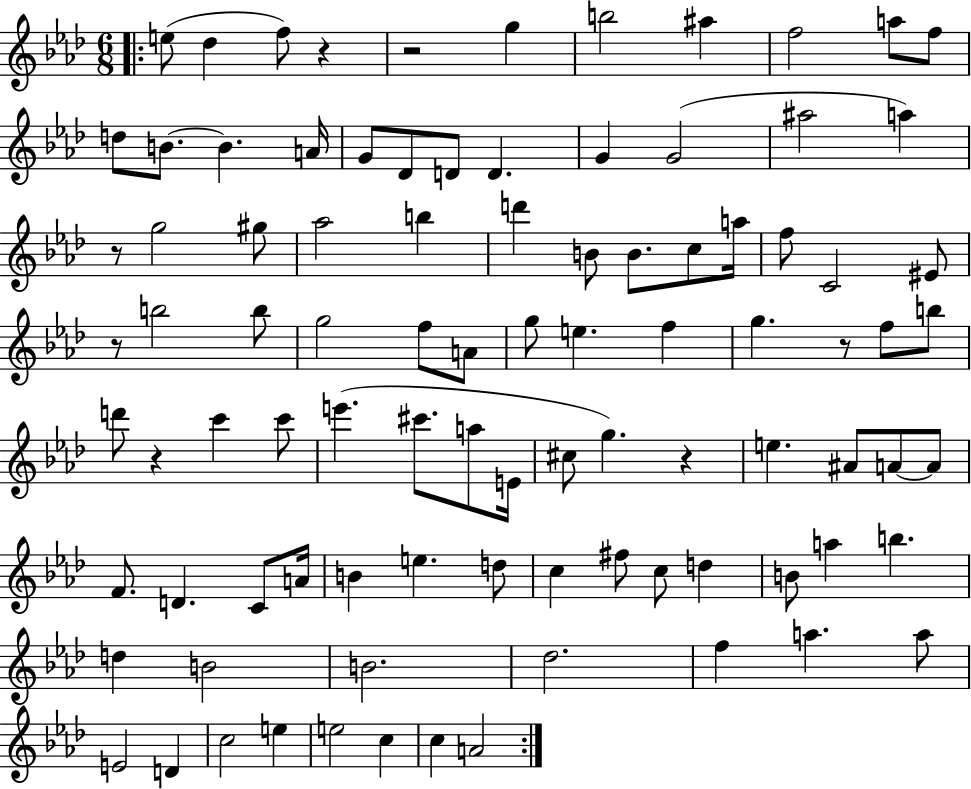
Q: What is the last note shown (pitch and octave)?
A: A4